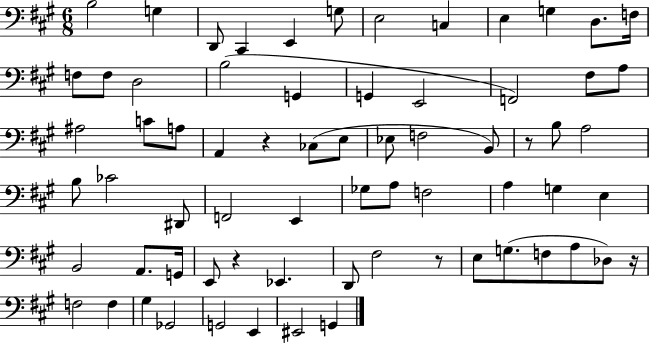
B3/h G3/q D2/e C#2/q E2/q G3/e E3/h C3/q E3/q G3/q D3/e. F3/s F3/e F3/e D3/h B3/h G2/q G2/q E2/h F2/h F#3/e A3/e A#3/h C4/e A3/e A2/q R/q Cb3/e E3/e Eb3/e F3/h B2/e R/e B3/e A3/h B3/e Cb4/h D#2/e F2/h E2/q Gb3/e A3/e F3/h A3/q G3/q E3/q B2/h A2/e. G2/s E2/e R/q Eb2/q. D2/e F#3/h R/e E3/e G3/e. F3/e A3/e Db3/e R/s F3/h F3/q G#3/q Gb2/h G2/h E2/q E#2/h G2/q